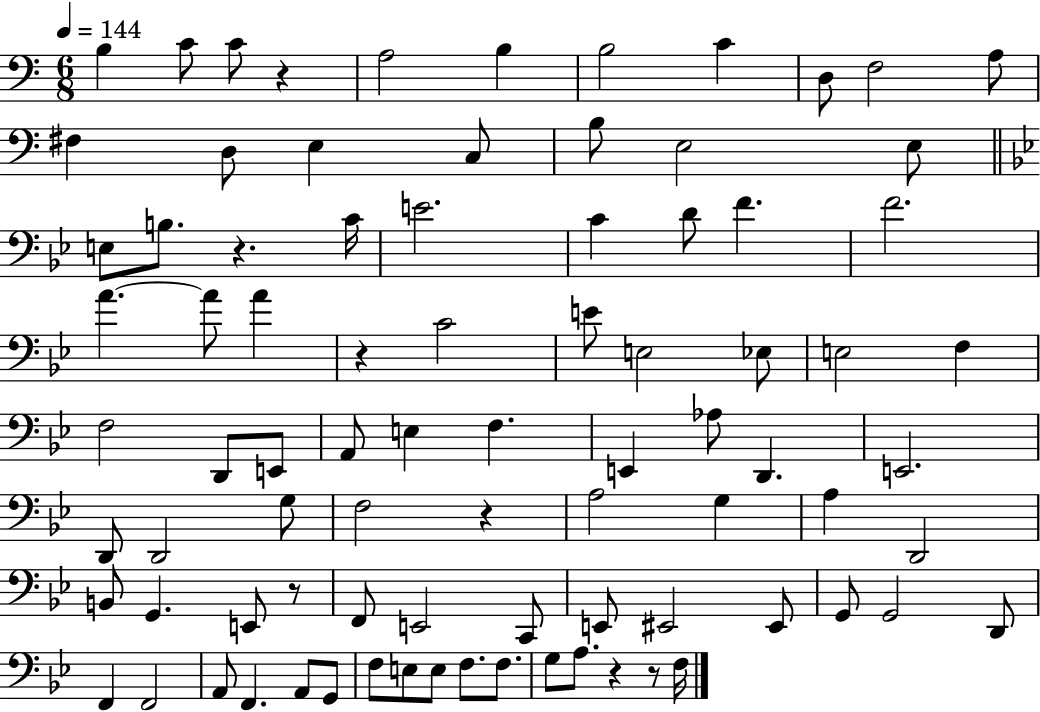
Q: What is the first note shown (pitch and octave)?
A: B3